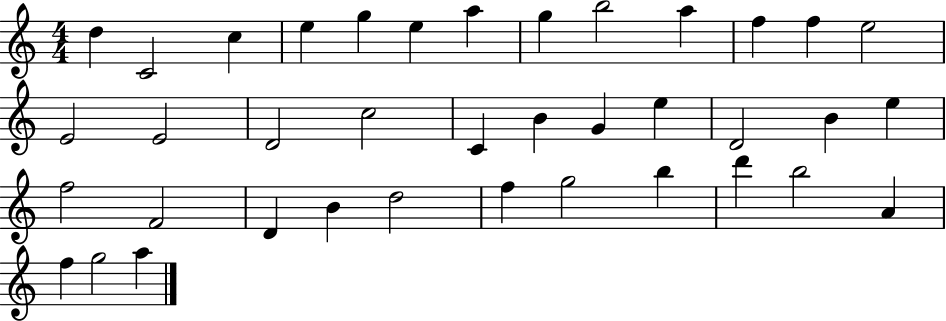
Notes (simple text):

D5/q C4/h C5/q E5/q G5/q E5/q A5/q G5/q B5/h A5/q F5/q F5/q E5/h E4/h E4/h D4/h C5/h C4/q B4/q G4/q E5/q D4/h B4/q E5/q F5/h F4/h D4/q B4/q D5/h F5/q G5/h B5/q D6/q B5/h A4/q F5/q G5/h A5/q